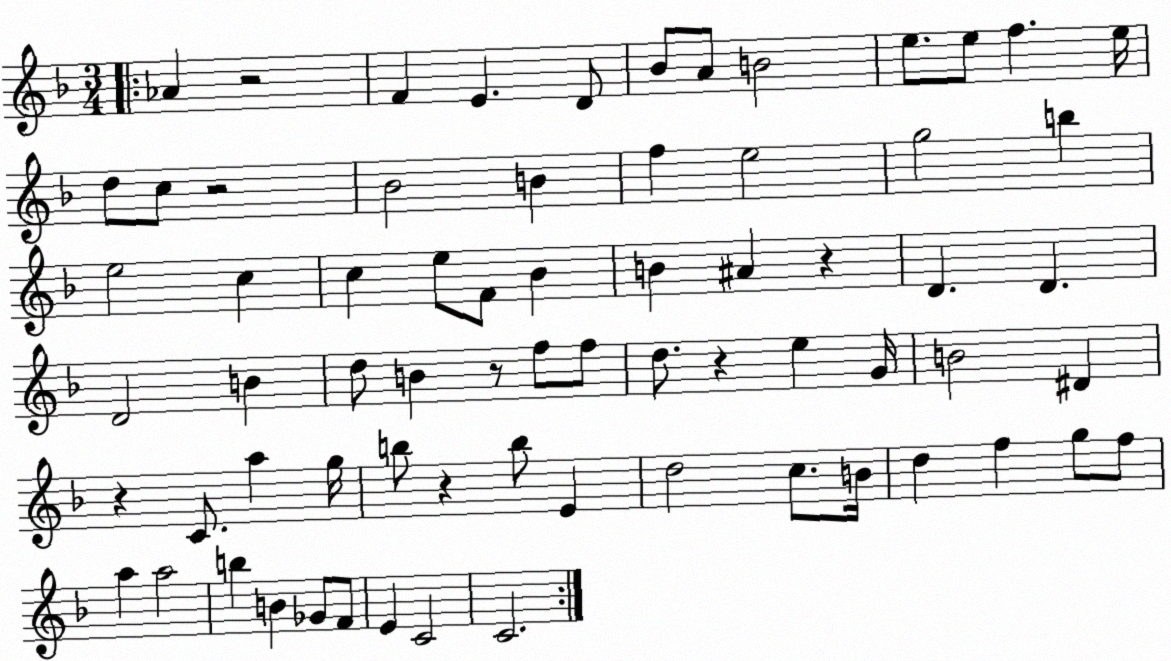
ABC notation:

X:1
T:
M:3/4
L:1/8
K:F
|: _A2 z4 | F2 E3 D | B A =B4 | e3/2 e f3 e/2 |
d c z4 | B4 =B2 | f2 e4 | g4 =b2 |
e4 c2 | c2 e F B2 | =B2 ^A2 z2 | D3 D3 |
D4 =B2 | d =B2 z f f | d3/2 z2 e2 G/2 | =B4 ^D2 |
z2 C3/2 a2 g/2 | =b z2 =b E2 | d4 c3/2 =B/2 | d2 f2 g f |
a2 a4 | =b2 =B2 _G F | E2 C4 | C6 :|